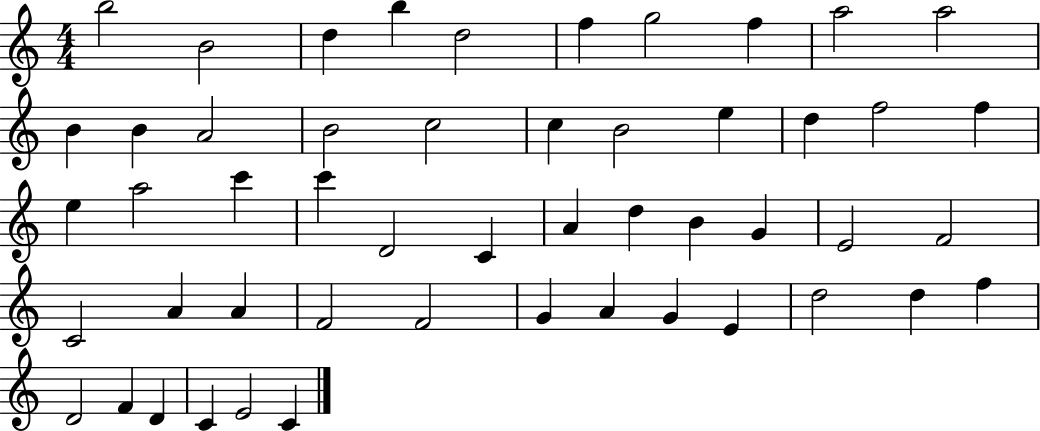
B5/h B4/h D5/q B5/q D5/h F5/q G5/h F5/q A5/h A5/h B4/q B4/q A4/h B4/h C5/h C5/q B4/h E5/q D5/q F5/h F5/q E5/q A5/h C6/q C6/q D4/h C4/q A4/q D5/q B4/q G4/q E4/h F4/h C4/h A4/q A4/q F4/h F4/h G4/q A4/q G4/q E4/q D5/h D5/q F5/q D4/h F4/q D4/q C4/q E4/h C4/q